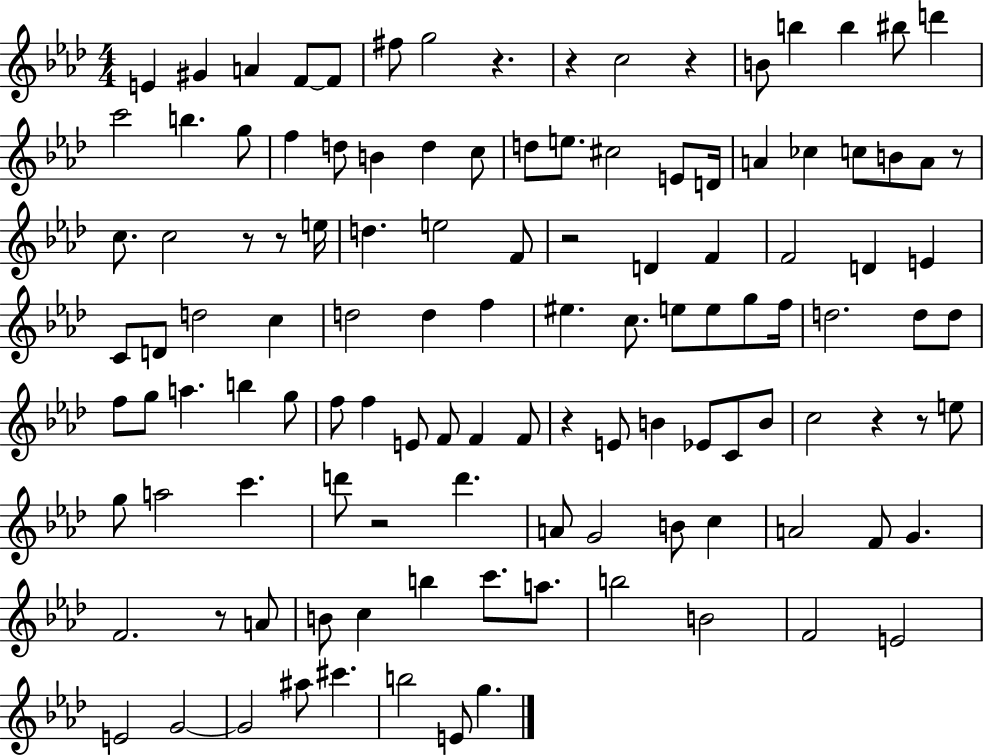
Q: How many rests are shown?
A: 12